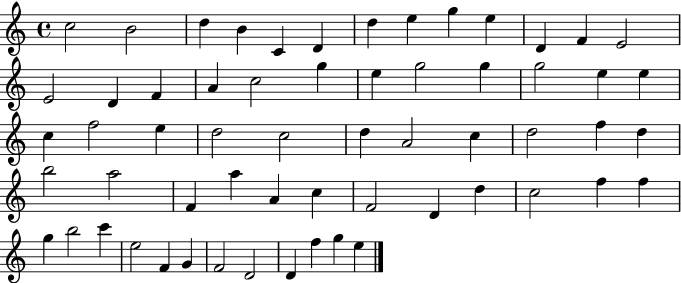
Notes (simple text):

C5/h B4/h D5/q B4/q C4/q D4/q D5/q E5/q G5/q E5/q D4/q F4/q E4/h E4/h D4/q F4/q A4/q C5/h G5/q E5/q G5/h G5/q G5/h E5/q E5/q C5/q F5/h E5/q D5/h C5/h D5/q A4/h C5/q D5/h F5/q D5/q B5/h A5/h F4/q A5/q A4/q C5/q F4/h D4/q D5/q C5/h F5/q F5/q G5/q B5/h C6/q E5/h F4/q G4/q F4/h D4/h D4/q F5/q G5/q E5/q